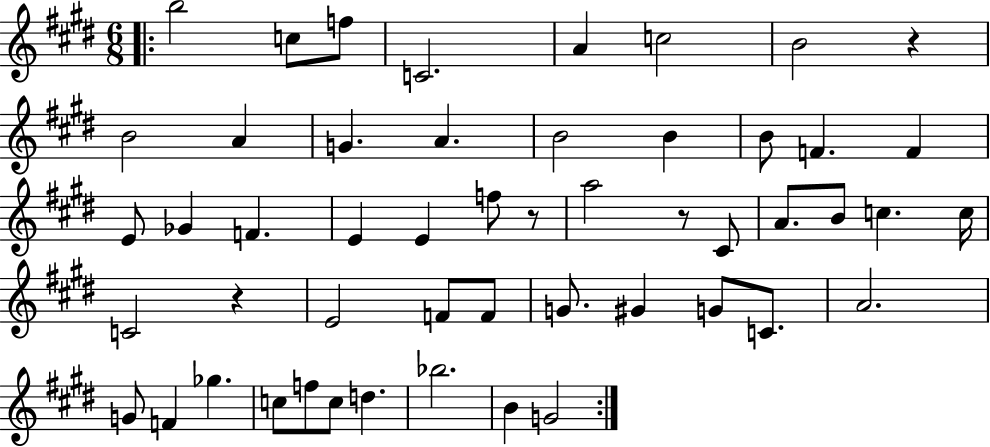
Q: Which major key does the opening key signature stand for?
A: E major